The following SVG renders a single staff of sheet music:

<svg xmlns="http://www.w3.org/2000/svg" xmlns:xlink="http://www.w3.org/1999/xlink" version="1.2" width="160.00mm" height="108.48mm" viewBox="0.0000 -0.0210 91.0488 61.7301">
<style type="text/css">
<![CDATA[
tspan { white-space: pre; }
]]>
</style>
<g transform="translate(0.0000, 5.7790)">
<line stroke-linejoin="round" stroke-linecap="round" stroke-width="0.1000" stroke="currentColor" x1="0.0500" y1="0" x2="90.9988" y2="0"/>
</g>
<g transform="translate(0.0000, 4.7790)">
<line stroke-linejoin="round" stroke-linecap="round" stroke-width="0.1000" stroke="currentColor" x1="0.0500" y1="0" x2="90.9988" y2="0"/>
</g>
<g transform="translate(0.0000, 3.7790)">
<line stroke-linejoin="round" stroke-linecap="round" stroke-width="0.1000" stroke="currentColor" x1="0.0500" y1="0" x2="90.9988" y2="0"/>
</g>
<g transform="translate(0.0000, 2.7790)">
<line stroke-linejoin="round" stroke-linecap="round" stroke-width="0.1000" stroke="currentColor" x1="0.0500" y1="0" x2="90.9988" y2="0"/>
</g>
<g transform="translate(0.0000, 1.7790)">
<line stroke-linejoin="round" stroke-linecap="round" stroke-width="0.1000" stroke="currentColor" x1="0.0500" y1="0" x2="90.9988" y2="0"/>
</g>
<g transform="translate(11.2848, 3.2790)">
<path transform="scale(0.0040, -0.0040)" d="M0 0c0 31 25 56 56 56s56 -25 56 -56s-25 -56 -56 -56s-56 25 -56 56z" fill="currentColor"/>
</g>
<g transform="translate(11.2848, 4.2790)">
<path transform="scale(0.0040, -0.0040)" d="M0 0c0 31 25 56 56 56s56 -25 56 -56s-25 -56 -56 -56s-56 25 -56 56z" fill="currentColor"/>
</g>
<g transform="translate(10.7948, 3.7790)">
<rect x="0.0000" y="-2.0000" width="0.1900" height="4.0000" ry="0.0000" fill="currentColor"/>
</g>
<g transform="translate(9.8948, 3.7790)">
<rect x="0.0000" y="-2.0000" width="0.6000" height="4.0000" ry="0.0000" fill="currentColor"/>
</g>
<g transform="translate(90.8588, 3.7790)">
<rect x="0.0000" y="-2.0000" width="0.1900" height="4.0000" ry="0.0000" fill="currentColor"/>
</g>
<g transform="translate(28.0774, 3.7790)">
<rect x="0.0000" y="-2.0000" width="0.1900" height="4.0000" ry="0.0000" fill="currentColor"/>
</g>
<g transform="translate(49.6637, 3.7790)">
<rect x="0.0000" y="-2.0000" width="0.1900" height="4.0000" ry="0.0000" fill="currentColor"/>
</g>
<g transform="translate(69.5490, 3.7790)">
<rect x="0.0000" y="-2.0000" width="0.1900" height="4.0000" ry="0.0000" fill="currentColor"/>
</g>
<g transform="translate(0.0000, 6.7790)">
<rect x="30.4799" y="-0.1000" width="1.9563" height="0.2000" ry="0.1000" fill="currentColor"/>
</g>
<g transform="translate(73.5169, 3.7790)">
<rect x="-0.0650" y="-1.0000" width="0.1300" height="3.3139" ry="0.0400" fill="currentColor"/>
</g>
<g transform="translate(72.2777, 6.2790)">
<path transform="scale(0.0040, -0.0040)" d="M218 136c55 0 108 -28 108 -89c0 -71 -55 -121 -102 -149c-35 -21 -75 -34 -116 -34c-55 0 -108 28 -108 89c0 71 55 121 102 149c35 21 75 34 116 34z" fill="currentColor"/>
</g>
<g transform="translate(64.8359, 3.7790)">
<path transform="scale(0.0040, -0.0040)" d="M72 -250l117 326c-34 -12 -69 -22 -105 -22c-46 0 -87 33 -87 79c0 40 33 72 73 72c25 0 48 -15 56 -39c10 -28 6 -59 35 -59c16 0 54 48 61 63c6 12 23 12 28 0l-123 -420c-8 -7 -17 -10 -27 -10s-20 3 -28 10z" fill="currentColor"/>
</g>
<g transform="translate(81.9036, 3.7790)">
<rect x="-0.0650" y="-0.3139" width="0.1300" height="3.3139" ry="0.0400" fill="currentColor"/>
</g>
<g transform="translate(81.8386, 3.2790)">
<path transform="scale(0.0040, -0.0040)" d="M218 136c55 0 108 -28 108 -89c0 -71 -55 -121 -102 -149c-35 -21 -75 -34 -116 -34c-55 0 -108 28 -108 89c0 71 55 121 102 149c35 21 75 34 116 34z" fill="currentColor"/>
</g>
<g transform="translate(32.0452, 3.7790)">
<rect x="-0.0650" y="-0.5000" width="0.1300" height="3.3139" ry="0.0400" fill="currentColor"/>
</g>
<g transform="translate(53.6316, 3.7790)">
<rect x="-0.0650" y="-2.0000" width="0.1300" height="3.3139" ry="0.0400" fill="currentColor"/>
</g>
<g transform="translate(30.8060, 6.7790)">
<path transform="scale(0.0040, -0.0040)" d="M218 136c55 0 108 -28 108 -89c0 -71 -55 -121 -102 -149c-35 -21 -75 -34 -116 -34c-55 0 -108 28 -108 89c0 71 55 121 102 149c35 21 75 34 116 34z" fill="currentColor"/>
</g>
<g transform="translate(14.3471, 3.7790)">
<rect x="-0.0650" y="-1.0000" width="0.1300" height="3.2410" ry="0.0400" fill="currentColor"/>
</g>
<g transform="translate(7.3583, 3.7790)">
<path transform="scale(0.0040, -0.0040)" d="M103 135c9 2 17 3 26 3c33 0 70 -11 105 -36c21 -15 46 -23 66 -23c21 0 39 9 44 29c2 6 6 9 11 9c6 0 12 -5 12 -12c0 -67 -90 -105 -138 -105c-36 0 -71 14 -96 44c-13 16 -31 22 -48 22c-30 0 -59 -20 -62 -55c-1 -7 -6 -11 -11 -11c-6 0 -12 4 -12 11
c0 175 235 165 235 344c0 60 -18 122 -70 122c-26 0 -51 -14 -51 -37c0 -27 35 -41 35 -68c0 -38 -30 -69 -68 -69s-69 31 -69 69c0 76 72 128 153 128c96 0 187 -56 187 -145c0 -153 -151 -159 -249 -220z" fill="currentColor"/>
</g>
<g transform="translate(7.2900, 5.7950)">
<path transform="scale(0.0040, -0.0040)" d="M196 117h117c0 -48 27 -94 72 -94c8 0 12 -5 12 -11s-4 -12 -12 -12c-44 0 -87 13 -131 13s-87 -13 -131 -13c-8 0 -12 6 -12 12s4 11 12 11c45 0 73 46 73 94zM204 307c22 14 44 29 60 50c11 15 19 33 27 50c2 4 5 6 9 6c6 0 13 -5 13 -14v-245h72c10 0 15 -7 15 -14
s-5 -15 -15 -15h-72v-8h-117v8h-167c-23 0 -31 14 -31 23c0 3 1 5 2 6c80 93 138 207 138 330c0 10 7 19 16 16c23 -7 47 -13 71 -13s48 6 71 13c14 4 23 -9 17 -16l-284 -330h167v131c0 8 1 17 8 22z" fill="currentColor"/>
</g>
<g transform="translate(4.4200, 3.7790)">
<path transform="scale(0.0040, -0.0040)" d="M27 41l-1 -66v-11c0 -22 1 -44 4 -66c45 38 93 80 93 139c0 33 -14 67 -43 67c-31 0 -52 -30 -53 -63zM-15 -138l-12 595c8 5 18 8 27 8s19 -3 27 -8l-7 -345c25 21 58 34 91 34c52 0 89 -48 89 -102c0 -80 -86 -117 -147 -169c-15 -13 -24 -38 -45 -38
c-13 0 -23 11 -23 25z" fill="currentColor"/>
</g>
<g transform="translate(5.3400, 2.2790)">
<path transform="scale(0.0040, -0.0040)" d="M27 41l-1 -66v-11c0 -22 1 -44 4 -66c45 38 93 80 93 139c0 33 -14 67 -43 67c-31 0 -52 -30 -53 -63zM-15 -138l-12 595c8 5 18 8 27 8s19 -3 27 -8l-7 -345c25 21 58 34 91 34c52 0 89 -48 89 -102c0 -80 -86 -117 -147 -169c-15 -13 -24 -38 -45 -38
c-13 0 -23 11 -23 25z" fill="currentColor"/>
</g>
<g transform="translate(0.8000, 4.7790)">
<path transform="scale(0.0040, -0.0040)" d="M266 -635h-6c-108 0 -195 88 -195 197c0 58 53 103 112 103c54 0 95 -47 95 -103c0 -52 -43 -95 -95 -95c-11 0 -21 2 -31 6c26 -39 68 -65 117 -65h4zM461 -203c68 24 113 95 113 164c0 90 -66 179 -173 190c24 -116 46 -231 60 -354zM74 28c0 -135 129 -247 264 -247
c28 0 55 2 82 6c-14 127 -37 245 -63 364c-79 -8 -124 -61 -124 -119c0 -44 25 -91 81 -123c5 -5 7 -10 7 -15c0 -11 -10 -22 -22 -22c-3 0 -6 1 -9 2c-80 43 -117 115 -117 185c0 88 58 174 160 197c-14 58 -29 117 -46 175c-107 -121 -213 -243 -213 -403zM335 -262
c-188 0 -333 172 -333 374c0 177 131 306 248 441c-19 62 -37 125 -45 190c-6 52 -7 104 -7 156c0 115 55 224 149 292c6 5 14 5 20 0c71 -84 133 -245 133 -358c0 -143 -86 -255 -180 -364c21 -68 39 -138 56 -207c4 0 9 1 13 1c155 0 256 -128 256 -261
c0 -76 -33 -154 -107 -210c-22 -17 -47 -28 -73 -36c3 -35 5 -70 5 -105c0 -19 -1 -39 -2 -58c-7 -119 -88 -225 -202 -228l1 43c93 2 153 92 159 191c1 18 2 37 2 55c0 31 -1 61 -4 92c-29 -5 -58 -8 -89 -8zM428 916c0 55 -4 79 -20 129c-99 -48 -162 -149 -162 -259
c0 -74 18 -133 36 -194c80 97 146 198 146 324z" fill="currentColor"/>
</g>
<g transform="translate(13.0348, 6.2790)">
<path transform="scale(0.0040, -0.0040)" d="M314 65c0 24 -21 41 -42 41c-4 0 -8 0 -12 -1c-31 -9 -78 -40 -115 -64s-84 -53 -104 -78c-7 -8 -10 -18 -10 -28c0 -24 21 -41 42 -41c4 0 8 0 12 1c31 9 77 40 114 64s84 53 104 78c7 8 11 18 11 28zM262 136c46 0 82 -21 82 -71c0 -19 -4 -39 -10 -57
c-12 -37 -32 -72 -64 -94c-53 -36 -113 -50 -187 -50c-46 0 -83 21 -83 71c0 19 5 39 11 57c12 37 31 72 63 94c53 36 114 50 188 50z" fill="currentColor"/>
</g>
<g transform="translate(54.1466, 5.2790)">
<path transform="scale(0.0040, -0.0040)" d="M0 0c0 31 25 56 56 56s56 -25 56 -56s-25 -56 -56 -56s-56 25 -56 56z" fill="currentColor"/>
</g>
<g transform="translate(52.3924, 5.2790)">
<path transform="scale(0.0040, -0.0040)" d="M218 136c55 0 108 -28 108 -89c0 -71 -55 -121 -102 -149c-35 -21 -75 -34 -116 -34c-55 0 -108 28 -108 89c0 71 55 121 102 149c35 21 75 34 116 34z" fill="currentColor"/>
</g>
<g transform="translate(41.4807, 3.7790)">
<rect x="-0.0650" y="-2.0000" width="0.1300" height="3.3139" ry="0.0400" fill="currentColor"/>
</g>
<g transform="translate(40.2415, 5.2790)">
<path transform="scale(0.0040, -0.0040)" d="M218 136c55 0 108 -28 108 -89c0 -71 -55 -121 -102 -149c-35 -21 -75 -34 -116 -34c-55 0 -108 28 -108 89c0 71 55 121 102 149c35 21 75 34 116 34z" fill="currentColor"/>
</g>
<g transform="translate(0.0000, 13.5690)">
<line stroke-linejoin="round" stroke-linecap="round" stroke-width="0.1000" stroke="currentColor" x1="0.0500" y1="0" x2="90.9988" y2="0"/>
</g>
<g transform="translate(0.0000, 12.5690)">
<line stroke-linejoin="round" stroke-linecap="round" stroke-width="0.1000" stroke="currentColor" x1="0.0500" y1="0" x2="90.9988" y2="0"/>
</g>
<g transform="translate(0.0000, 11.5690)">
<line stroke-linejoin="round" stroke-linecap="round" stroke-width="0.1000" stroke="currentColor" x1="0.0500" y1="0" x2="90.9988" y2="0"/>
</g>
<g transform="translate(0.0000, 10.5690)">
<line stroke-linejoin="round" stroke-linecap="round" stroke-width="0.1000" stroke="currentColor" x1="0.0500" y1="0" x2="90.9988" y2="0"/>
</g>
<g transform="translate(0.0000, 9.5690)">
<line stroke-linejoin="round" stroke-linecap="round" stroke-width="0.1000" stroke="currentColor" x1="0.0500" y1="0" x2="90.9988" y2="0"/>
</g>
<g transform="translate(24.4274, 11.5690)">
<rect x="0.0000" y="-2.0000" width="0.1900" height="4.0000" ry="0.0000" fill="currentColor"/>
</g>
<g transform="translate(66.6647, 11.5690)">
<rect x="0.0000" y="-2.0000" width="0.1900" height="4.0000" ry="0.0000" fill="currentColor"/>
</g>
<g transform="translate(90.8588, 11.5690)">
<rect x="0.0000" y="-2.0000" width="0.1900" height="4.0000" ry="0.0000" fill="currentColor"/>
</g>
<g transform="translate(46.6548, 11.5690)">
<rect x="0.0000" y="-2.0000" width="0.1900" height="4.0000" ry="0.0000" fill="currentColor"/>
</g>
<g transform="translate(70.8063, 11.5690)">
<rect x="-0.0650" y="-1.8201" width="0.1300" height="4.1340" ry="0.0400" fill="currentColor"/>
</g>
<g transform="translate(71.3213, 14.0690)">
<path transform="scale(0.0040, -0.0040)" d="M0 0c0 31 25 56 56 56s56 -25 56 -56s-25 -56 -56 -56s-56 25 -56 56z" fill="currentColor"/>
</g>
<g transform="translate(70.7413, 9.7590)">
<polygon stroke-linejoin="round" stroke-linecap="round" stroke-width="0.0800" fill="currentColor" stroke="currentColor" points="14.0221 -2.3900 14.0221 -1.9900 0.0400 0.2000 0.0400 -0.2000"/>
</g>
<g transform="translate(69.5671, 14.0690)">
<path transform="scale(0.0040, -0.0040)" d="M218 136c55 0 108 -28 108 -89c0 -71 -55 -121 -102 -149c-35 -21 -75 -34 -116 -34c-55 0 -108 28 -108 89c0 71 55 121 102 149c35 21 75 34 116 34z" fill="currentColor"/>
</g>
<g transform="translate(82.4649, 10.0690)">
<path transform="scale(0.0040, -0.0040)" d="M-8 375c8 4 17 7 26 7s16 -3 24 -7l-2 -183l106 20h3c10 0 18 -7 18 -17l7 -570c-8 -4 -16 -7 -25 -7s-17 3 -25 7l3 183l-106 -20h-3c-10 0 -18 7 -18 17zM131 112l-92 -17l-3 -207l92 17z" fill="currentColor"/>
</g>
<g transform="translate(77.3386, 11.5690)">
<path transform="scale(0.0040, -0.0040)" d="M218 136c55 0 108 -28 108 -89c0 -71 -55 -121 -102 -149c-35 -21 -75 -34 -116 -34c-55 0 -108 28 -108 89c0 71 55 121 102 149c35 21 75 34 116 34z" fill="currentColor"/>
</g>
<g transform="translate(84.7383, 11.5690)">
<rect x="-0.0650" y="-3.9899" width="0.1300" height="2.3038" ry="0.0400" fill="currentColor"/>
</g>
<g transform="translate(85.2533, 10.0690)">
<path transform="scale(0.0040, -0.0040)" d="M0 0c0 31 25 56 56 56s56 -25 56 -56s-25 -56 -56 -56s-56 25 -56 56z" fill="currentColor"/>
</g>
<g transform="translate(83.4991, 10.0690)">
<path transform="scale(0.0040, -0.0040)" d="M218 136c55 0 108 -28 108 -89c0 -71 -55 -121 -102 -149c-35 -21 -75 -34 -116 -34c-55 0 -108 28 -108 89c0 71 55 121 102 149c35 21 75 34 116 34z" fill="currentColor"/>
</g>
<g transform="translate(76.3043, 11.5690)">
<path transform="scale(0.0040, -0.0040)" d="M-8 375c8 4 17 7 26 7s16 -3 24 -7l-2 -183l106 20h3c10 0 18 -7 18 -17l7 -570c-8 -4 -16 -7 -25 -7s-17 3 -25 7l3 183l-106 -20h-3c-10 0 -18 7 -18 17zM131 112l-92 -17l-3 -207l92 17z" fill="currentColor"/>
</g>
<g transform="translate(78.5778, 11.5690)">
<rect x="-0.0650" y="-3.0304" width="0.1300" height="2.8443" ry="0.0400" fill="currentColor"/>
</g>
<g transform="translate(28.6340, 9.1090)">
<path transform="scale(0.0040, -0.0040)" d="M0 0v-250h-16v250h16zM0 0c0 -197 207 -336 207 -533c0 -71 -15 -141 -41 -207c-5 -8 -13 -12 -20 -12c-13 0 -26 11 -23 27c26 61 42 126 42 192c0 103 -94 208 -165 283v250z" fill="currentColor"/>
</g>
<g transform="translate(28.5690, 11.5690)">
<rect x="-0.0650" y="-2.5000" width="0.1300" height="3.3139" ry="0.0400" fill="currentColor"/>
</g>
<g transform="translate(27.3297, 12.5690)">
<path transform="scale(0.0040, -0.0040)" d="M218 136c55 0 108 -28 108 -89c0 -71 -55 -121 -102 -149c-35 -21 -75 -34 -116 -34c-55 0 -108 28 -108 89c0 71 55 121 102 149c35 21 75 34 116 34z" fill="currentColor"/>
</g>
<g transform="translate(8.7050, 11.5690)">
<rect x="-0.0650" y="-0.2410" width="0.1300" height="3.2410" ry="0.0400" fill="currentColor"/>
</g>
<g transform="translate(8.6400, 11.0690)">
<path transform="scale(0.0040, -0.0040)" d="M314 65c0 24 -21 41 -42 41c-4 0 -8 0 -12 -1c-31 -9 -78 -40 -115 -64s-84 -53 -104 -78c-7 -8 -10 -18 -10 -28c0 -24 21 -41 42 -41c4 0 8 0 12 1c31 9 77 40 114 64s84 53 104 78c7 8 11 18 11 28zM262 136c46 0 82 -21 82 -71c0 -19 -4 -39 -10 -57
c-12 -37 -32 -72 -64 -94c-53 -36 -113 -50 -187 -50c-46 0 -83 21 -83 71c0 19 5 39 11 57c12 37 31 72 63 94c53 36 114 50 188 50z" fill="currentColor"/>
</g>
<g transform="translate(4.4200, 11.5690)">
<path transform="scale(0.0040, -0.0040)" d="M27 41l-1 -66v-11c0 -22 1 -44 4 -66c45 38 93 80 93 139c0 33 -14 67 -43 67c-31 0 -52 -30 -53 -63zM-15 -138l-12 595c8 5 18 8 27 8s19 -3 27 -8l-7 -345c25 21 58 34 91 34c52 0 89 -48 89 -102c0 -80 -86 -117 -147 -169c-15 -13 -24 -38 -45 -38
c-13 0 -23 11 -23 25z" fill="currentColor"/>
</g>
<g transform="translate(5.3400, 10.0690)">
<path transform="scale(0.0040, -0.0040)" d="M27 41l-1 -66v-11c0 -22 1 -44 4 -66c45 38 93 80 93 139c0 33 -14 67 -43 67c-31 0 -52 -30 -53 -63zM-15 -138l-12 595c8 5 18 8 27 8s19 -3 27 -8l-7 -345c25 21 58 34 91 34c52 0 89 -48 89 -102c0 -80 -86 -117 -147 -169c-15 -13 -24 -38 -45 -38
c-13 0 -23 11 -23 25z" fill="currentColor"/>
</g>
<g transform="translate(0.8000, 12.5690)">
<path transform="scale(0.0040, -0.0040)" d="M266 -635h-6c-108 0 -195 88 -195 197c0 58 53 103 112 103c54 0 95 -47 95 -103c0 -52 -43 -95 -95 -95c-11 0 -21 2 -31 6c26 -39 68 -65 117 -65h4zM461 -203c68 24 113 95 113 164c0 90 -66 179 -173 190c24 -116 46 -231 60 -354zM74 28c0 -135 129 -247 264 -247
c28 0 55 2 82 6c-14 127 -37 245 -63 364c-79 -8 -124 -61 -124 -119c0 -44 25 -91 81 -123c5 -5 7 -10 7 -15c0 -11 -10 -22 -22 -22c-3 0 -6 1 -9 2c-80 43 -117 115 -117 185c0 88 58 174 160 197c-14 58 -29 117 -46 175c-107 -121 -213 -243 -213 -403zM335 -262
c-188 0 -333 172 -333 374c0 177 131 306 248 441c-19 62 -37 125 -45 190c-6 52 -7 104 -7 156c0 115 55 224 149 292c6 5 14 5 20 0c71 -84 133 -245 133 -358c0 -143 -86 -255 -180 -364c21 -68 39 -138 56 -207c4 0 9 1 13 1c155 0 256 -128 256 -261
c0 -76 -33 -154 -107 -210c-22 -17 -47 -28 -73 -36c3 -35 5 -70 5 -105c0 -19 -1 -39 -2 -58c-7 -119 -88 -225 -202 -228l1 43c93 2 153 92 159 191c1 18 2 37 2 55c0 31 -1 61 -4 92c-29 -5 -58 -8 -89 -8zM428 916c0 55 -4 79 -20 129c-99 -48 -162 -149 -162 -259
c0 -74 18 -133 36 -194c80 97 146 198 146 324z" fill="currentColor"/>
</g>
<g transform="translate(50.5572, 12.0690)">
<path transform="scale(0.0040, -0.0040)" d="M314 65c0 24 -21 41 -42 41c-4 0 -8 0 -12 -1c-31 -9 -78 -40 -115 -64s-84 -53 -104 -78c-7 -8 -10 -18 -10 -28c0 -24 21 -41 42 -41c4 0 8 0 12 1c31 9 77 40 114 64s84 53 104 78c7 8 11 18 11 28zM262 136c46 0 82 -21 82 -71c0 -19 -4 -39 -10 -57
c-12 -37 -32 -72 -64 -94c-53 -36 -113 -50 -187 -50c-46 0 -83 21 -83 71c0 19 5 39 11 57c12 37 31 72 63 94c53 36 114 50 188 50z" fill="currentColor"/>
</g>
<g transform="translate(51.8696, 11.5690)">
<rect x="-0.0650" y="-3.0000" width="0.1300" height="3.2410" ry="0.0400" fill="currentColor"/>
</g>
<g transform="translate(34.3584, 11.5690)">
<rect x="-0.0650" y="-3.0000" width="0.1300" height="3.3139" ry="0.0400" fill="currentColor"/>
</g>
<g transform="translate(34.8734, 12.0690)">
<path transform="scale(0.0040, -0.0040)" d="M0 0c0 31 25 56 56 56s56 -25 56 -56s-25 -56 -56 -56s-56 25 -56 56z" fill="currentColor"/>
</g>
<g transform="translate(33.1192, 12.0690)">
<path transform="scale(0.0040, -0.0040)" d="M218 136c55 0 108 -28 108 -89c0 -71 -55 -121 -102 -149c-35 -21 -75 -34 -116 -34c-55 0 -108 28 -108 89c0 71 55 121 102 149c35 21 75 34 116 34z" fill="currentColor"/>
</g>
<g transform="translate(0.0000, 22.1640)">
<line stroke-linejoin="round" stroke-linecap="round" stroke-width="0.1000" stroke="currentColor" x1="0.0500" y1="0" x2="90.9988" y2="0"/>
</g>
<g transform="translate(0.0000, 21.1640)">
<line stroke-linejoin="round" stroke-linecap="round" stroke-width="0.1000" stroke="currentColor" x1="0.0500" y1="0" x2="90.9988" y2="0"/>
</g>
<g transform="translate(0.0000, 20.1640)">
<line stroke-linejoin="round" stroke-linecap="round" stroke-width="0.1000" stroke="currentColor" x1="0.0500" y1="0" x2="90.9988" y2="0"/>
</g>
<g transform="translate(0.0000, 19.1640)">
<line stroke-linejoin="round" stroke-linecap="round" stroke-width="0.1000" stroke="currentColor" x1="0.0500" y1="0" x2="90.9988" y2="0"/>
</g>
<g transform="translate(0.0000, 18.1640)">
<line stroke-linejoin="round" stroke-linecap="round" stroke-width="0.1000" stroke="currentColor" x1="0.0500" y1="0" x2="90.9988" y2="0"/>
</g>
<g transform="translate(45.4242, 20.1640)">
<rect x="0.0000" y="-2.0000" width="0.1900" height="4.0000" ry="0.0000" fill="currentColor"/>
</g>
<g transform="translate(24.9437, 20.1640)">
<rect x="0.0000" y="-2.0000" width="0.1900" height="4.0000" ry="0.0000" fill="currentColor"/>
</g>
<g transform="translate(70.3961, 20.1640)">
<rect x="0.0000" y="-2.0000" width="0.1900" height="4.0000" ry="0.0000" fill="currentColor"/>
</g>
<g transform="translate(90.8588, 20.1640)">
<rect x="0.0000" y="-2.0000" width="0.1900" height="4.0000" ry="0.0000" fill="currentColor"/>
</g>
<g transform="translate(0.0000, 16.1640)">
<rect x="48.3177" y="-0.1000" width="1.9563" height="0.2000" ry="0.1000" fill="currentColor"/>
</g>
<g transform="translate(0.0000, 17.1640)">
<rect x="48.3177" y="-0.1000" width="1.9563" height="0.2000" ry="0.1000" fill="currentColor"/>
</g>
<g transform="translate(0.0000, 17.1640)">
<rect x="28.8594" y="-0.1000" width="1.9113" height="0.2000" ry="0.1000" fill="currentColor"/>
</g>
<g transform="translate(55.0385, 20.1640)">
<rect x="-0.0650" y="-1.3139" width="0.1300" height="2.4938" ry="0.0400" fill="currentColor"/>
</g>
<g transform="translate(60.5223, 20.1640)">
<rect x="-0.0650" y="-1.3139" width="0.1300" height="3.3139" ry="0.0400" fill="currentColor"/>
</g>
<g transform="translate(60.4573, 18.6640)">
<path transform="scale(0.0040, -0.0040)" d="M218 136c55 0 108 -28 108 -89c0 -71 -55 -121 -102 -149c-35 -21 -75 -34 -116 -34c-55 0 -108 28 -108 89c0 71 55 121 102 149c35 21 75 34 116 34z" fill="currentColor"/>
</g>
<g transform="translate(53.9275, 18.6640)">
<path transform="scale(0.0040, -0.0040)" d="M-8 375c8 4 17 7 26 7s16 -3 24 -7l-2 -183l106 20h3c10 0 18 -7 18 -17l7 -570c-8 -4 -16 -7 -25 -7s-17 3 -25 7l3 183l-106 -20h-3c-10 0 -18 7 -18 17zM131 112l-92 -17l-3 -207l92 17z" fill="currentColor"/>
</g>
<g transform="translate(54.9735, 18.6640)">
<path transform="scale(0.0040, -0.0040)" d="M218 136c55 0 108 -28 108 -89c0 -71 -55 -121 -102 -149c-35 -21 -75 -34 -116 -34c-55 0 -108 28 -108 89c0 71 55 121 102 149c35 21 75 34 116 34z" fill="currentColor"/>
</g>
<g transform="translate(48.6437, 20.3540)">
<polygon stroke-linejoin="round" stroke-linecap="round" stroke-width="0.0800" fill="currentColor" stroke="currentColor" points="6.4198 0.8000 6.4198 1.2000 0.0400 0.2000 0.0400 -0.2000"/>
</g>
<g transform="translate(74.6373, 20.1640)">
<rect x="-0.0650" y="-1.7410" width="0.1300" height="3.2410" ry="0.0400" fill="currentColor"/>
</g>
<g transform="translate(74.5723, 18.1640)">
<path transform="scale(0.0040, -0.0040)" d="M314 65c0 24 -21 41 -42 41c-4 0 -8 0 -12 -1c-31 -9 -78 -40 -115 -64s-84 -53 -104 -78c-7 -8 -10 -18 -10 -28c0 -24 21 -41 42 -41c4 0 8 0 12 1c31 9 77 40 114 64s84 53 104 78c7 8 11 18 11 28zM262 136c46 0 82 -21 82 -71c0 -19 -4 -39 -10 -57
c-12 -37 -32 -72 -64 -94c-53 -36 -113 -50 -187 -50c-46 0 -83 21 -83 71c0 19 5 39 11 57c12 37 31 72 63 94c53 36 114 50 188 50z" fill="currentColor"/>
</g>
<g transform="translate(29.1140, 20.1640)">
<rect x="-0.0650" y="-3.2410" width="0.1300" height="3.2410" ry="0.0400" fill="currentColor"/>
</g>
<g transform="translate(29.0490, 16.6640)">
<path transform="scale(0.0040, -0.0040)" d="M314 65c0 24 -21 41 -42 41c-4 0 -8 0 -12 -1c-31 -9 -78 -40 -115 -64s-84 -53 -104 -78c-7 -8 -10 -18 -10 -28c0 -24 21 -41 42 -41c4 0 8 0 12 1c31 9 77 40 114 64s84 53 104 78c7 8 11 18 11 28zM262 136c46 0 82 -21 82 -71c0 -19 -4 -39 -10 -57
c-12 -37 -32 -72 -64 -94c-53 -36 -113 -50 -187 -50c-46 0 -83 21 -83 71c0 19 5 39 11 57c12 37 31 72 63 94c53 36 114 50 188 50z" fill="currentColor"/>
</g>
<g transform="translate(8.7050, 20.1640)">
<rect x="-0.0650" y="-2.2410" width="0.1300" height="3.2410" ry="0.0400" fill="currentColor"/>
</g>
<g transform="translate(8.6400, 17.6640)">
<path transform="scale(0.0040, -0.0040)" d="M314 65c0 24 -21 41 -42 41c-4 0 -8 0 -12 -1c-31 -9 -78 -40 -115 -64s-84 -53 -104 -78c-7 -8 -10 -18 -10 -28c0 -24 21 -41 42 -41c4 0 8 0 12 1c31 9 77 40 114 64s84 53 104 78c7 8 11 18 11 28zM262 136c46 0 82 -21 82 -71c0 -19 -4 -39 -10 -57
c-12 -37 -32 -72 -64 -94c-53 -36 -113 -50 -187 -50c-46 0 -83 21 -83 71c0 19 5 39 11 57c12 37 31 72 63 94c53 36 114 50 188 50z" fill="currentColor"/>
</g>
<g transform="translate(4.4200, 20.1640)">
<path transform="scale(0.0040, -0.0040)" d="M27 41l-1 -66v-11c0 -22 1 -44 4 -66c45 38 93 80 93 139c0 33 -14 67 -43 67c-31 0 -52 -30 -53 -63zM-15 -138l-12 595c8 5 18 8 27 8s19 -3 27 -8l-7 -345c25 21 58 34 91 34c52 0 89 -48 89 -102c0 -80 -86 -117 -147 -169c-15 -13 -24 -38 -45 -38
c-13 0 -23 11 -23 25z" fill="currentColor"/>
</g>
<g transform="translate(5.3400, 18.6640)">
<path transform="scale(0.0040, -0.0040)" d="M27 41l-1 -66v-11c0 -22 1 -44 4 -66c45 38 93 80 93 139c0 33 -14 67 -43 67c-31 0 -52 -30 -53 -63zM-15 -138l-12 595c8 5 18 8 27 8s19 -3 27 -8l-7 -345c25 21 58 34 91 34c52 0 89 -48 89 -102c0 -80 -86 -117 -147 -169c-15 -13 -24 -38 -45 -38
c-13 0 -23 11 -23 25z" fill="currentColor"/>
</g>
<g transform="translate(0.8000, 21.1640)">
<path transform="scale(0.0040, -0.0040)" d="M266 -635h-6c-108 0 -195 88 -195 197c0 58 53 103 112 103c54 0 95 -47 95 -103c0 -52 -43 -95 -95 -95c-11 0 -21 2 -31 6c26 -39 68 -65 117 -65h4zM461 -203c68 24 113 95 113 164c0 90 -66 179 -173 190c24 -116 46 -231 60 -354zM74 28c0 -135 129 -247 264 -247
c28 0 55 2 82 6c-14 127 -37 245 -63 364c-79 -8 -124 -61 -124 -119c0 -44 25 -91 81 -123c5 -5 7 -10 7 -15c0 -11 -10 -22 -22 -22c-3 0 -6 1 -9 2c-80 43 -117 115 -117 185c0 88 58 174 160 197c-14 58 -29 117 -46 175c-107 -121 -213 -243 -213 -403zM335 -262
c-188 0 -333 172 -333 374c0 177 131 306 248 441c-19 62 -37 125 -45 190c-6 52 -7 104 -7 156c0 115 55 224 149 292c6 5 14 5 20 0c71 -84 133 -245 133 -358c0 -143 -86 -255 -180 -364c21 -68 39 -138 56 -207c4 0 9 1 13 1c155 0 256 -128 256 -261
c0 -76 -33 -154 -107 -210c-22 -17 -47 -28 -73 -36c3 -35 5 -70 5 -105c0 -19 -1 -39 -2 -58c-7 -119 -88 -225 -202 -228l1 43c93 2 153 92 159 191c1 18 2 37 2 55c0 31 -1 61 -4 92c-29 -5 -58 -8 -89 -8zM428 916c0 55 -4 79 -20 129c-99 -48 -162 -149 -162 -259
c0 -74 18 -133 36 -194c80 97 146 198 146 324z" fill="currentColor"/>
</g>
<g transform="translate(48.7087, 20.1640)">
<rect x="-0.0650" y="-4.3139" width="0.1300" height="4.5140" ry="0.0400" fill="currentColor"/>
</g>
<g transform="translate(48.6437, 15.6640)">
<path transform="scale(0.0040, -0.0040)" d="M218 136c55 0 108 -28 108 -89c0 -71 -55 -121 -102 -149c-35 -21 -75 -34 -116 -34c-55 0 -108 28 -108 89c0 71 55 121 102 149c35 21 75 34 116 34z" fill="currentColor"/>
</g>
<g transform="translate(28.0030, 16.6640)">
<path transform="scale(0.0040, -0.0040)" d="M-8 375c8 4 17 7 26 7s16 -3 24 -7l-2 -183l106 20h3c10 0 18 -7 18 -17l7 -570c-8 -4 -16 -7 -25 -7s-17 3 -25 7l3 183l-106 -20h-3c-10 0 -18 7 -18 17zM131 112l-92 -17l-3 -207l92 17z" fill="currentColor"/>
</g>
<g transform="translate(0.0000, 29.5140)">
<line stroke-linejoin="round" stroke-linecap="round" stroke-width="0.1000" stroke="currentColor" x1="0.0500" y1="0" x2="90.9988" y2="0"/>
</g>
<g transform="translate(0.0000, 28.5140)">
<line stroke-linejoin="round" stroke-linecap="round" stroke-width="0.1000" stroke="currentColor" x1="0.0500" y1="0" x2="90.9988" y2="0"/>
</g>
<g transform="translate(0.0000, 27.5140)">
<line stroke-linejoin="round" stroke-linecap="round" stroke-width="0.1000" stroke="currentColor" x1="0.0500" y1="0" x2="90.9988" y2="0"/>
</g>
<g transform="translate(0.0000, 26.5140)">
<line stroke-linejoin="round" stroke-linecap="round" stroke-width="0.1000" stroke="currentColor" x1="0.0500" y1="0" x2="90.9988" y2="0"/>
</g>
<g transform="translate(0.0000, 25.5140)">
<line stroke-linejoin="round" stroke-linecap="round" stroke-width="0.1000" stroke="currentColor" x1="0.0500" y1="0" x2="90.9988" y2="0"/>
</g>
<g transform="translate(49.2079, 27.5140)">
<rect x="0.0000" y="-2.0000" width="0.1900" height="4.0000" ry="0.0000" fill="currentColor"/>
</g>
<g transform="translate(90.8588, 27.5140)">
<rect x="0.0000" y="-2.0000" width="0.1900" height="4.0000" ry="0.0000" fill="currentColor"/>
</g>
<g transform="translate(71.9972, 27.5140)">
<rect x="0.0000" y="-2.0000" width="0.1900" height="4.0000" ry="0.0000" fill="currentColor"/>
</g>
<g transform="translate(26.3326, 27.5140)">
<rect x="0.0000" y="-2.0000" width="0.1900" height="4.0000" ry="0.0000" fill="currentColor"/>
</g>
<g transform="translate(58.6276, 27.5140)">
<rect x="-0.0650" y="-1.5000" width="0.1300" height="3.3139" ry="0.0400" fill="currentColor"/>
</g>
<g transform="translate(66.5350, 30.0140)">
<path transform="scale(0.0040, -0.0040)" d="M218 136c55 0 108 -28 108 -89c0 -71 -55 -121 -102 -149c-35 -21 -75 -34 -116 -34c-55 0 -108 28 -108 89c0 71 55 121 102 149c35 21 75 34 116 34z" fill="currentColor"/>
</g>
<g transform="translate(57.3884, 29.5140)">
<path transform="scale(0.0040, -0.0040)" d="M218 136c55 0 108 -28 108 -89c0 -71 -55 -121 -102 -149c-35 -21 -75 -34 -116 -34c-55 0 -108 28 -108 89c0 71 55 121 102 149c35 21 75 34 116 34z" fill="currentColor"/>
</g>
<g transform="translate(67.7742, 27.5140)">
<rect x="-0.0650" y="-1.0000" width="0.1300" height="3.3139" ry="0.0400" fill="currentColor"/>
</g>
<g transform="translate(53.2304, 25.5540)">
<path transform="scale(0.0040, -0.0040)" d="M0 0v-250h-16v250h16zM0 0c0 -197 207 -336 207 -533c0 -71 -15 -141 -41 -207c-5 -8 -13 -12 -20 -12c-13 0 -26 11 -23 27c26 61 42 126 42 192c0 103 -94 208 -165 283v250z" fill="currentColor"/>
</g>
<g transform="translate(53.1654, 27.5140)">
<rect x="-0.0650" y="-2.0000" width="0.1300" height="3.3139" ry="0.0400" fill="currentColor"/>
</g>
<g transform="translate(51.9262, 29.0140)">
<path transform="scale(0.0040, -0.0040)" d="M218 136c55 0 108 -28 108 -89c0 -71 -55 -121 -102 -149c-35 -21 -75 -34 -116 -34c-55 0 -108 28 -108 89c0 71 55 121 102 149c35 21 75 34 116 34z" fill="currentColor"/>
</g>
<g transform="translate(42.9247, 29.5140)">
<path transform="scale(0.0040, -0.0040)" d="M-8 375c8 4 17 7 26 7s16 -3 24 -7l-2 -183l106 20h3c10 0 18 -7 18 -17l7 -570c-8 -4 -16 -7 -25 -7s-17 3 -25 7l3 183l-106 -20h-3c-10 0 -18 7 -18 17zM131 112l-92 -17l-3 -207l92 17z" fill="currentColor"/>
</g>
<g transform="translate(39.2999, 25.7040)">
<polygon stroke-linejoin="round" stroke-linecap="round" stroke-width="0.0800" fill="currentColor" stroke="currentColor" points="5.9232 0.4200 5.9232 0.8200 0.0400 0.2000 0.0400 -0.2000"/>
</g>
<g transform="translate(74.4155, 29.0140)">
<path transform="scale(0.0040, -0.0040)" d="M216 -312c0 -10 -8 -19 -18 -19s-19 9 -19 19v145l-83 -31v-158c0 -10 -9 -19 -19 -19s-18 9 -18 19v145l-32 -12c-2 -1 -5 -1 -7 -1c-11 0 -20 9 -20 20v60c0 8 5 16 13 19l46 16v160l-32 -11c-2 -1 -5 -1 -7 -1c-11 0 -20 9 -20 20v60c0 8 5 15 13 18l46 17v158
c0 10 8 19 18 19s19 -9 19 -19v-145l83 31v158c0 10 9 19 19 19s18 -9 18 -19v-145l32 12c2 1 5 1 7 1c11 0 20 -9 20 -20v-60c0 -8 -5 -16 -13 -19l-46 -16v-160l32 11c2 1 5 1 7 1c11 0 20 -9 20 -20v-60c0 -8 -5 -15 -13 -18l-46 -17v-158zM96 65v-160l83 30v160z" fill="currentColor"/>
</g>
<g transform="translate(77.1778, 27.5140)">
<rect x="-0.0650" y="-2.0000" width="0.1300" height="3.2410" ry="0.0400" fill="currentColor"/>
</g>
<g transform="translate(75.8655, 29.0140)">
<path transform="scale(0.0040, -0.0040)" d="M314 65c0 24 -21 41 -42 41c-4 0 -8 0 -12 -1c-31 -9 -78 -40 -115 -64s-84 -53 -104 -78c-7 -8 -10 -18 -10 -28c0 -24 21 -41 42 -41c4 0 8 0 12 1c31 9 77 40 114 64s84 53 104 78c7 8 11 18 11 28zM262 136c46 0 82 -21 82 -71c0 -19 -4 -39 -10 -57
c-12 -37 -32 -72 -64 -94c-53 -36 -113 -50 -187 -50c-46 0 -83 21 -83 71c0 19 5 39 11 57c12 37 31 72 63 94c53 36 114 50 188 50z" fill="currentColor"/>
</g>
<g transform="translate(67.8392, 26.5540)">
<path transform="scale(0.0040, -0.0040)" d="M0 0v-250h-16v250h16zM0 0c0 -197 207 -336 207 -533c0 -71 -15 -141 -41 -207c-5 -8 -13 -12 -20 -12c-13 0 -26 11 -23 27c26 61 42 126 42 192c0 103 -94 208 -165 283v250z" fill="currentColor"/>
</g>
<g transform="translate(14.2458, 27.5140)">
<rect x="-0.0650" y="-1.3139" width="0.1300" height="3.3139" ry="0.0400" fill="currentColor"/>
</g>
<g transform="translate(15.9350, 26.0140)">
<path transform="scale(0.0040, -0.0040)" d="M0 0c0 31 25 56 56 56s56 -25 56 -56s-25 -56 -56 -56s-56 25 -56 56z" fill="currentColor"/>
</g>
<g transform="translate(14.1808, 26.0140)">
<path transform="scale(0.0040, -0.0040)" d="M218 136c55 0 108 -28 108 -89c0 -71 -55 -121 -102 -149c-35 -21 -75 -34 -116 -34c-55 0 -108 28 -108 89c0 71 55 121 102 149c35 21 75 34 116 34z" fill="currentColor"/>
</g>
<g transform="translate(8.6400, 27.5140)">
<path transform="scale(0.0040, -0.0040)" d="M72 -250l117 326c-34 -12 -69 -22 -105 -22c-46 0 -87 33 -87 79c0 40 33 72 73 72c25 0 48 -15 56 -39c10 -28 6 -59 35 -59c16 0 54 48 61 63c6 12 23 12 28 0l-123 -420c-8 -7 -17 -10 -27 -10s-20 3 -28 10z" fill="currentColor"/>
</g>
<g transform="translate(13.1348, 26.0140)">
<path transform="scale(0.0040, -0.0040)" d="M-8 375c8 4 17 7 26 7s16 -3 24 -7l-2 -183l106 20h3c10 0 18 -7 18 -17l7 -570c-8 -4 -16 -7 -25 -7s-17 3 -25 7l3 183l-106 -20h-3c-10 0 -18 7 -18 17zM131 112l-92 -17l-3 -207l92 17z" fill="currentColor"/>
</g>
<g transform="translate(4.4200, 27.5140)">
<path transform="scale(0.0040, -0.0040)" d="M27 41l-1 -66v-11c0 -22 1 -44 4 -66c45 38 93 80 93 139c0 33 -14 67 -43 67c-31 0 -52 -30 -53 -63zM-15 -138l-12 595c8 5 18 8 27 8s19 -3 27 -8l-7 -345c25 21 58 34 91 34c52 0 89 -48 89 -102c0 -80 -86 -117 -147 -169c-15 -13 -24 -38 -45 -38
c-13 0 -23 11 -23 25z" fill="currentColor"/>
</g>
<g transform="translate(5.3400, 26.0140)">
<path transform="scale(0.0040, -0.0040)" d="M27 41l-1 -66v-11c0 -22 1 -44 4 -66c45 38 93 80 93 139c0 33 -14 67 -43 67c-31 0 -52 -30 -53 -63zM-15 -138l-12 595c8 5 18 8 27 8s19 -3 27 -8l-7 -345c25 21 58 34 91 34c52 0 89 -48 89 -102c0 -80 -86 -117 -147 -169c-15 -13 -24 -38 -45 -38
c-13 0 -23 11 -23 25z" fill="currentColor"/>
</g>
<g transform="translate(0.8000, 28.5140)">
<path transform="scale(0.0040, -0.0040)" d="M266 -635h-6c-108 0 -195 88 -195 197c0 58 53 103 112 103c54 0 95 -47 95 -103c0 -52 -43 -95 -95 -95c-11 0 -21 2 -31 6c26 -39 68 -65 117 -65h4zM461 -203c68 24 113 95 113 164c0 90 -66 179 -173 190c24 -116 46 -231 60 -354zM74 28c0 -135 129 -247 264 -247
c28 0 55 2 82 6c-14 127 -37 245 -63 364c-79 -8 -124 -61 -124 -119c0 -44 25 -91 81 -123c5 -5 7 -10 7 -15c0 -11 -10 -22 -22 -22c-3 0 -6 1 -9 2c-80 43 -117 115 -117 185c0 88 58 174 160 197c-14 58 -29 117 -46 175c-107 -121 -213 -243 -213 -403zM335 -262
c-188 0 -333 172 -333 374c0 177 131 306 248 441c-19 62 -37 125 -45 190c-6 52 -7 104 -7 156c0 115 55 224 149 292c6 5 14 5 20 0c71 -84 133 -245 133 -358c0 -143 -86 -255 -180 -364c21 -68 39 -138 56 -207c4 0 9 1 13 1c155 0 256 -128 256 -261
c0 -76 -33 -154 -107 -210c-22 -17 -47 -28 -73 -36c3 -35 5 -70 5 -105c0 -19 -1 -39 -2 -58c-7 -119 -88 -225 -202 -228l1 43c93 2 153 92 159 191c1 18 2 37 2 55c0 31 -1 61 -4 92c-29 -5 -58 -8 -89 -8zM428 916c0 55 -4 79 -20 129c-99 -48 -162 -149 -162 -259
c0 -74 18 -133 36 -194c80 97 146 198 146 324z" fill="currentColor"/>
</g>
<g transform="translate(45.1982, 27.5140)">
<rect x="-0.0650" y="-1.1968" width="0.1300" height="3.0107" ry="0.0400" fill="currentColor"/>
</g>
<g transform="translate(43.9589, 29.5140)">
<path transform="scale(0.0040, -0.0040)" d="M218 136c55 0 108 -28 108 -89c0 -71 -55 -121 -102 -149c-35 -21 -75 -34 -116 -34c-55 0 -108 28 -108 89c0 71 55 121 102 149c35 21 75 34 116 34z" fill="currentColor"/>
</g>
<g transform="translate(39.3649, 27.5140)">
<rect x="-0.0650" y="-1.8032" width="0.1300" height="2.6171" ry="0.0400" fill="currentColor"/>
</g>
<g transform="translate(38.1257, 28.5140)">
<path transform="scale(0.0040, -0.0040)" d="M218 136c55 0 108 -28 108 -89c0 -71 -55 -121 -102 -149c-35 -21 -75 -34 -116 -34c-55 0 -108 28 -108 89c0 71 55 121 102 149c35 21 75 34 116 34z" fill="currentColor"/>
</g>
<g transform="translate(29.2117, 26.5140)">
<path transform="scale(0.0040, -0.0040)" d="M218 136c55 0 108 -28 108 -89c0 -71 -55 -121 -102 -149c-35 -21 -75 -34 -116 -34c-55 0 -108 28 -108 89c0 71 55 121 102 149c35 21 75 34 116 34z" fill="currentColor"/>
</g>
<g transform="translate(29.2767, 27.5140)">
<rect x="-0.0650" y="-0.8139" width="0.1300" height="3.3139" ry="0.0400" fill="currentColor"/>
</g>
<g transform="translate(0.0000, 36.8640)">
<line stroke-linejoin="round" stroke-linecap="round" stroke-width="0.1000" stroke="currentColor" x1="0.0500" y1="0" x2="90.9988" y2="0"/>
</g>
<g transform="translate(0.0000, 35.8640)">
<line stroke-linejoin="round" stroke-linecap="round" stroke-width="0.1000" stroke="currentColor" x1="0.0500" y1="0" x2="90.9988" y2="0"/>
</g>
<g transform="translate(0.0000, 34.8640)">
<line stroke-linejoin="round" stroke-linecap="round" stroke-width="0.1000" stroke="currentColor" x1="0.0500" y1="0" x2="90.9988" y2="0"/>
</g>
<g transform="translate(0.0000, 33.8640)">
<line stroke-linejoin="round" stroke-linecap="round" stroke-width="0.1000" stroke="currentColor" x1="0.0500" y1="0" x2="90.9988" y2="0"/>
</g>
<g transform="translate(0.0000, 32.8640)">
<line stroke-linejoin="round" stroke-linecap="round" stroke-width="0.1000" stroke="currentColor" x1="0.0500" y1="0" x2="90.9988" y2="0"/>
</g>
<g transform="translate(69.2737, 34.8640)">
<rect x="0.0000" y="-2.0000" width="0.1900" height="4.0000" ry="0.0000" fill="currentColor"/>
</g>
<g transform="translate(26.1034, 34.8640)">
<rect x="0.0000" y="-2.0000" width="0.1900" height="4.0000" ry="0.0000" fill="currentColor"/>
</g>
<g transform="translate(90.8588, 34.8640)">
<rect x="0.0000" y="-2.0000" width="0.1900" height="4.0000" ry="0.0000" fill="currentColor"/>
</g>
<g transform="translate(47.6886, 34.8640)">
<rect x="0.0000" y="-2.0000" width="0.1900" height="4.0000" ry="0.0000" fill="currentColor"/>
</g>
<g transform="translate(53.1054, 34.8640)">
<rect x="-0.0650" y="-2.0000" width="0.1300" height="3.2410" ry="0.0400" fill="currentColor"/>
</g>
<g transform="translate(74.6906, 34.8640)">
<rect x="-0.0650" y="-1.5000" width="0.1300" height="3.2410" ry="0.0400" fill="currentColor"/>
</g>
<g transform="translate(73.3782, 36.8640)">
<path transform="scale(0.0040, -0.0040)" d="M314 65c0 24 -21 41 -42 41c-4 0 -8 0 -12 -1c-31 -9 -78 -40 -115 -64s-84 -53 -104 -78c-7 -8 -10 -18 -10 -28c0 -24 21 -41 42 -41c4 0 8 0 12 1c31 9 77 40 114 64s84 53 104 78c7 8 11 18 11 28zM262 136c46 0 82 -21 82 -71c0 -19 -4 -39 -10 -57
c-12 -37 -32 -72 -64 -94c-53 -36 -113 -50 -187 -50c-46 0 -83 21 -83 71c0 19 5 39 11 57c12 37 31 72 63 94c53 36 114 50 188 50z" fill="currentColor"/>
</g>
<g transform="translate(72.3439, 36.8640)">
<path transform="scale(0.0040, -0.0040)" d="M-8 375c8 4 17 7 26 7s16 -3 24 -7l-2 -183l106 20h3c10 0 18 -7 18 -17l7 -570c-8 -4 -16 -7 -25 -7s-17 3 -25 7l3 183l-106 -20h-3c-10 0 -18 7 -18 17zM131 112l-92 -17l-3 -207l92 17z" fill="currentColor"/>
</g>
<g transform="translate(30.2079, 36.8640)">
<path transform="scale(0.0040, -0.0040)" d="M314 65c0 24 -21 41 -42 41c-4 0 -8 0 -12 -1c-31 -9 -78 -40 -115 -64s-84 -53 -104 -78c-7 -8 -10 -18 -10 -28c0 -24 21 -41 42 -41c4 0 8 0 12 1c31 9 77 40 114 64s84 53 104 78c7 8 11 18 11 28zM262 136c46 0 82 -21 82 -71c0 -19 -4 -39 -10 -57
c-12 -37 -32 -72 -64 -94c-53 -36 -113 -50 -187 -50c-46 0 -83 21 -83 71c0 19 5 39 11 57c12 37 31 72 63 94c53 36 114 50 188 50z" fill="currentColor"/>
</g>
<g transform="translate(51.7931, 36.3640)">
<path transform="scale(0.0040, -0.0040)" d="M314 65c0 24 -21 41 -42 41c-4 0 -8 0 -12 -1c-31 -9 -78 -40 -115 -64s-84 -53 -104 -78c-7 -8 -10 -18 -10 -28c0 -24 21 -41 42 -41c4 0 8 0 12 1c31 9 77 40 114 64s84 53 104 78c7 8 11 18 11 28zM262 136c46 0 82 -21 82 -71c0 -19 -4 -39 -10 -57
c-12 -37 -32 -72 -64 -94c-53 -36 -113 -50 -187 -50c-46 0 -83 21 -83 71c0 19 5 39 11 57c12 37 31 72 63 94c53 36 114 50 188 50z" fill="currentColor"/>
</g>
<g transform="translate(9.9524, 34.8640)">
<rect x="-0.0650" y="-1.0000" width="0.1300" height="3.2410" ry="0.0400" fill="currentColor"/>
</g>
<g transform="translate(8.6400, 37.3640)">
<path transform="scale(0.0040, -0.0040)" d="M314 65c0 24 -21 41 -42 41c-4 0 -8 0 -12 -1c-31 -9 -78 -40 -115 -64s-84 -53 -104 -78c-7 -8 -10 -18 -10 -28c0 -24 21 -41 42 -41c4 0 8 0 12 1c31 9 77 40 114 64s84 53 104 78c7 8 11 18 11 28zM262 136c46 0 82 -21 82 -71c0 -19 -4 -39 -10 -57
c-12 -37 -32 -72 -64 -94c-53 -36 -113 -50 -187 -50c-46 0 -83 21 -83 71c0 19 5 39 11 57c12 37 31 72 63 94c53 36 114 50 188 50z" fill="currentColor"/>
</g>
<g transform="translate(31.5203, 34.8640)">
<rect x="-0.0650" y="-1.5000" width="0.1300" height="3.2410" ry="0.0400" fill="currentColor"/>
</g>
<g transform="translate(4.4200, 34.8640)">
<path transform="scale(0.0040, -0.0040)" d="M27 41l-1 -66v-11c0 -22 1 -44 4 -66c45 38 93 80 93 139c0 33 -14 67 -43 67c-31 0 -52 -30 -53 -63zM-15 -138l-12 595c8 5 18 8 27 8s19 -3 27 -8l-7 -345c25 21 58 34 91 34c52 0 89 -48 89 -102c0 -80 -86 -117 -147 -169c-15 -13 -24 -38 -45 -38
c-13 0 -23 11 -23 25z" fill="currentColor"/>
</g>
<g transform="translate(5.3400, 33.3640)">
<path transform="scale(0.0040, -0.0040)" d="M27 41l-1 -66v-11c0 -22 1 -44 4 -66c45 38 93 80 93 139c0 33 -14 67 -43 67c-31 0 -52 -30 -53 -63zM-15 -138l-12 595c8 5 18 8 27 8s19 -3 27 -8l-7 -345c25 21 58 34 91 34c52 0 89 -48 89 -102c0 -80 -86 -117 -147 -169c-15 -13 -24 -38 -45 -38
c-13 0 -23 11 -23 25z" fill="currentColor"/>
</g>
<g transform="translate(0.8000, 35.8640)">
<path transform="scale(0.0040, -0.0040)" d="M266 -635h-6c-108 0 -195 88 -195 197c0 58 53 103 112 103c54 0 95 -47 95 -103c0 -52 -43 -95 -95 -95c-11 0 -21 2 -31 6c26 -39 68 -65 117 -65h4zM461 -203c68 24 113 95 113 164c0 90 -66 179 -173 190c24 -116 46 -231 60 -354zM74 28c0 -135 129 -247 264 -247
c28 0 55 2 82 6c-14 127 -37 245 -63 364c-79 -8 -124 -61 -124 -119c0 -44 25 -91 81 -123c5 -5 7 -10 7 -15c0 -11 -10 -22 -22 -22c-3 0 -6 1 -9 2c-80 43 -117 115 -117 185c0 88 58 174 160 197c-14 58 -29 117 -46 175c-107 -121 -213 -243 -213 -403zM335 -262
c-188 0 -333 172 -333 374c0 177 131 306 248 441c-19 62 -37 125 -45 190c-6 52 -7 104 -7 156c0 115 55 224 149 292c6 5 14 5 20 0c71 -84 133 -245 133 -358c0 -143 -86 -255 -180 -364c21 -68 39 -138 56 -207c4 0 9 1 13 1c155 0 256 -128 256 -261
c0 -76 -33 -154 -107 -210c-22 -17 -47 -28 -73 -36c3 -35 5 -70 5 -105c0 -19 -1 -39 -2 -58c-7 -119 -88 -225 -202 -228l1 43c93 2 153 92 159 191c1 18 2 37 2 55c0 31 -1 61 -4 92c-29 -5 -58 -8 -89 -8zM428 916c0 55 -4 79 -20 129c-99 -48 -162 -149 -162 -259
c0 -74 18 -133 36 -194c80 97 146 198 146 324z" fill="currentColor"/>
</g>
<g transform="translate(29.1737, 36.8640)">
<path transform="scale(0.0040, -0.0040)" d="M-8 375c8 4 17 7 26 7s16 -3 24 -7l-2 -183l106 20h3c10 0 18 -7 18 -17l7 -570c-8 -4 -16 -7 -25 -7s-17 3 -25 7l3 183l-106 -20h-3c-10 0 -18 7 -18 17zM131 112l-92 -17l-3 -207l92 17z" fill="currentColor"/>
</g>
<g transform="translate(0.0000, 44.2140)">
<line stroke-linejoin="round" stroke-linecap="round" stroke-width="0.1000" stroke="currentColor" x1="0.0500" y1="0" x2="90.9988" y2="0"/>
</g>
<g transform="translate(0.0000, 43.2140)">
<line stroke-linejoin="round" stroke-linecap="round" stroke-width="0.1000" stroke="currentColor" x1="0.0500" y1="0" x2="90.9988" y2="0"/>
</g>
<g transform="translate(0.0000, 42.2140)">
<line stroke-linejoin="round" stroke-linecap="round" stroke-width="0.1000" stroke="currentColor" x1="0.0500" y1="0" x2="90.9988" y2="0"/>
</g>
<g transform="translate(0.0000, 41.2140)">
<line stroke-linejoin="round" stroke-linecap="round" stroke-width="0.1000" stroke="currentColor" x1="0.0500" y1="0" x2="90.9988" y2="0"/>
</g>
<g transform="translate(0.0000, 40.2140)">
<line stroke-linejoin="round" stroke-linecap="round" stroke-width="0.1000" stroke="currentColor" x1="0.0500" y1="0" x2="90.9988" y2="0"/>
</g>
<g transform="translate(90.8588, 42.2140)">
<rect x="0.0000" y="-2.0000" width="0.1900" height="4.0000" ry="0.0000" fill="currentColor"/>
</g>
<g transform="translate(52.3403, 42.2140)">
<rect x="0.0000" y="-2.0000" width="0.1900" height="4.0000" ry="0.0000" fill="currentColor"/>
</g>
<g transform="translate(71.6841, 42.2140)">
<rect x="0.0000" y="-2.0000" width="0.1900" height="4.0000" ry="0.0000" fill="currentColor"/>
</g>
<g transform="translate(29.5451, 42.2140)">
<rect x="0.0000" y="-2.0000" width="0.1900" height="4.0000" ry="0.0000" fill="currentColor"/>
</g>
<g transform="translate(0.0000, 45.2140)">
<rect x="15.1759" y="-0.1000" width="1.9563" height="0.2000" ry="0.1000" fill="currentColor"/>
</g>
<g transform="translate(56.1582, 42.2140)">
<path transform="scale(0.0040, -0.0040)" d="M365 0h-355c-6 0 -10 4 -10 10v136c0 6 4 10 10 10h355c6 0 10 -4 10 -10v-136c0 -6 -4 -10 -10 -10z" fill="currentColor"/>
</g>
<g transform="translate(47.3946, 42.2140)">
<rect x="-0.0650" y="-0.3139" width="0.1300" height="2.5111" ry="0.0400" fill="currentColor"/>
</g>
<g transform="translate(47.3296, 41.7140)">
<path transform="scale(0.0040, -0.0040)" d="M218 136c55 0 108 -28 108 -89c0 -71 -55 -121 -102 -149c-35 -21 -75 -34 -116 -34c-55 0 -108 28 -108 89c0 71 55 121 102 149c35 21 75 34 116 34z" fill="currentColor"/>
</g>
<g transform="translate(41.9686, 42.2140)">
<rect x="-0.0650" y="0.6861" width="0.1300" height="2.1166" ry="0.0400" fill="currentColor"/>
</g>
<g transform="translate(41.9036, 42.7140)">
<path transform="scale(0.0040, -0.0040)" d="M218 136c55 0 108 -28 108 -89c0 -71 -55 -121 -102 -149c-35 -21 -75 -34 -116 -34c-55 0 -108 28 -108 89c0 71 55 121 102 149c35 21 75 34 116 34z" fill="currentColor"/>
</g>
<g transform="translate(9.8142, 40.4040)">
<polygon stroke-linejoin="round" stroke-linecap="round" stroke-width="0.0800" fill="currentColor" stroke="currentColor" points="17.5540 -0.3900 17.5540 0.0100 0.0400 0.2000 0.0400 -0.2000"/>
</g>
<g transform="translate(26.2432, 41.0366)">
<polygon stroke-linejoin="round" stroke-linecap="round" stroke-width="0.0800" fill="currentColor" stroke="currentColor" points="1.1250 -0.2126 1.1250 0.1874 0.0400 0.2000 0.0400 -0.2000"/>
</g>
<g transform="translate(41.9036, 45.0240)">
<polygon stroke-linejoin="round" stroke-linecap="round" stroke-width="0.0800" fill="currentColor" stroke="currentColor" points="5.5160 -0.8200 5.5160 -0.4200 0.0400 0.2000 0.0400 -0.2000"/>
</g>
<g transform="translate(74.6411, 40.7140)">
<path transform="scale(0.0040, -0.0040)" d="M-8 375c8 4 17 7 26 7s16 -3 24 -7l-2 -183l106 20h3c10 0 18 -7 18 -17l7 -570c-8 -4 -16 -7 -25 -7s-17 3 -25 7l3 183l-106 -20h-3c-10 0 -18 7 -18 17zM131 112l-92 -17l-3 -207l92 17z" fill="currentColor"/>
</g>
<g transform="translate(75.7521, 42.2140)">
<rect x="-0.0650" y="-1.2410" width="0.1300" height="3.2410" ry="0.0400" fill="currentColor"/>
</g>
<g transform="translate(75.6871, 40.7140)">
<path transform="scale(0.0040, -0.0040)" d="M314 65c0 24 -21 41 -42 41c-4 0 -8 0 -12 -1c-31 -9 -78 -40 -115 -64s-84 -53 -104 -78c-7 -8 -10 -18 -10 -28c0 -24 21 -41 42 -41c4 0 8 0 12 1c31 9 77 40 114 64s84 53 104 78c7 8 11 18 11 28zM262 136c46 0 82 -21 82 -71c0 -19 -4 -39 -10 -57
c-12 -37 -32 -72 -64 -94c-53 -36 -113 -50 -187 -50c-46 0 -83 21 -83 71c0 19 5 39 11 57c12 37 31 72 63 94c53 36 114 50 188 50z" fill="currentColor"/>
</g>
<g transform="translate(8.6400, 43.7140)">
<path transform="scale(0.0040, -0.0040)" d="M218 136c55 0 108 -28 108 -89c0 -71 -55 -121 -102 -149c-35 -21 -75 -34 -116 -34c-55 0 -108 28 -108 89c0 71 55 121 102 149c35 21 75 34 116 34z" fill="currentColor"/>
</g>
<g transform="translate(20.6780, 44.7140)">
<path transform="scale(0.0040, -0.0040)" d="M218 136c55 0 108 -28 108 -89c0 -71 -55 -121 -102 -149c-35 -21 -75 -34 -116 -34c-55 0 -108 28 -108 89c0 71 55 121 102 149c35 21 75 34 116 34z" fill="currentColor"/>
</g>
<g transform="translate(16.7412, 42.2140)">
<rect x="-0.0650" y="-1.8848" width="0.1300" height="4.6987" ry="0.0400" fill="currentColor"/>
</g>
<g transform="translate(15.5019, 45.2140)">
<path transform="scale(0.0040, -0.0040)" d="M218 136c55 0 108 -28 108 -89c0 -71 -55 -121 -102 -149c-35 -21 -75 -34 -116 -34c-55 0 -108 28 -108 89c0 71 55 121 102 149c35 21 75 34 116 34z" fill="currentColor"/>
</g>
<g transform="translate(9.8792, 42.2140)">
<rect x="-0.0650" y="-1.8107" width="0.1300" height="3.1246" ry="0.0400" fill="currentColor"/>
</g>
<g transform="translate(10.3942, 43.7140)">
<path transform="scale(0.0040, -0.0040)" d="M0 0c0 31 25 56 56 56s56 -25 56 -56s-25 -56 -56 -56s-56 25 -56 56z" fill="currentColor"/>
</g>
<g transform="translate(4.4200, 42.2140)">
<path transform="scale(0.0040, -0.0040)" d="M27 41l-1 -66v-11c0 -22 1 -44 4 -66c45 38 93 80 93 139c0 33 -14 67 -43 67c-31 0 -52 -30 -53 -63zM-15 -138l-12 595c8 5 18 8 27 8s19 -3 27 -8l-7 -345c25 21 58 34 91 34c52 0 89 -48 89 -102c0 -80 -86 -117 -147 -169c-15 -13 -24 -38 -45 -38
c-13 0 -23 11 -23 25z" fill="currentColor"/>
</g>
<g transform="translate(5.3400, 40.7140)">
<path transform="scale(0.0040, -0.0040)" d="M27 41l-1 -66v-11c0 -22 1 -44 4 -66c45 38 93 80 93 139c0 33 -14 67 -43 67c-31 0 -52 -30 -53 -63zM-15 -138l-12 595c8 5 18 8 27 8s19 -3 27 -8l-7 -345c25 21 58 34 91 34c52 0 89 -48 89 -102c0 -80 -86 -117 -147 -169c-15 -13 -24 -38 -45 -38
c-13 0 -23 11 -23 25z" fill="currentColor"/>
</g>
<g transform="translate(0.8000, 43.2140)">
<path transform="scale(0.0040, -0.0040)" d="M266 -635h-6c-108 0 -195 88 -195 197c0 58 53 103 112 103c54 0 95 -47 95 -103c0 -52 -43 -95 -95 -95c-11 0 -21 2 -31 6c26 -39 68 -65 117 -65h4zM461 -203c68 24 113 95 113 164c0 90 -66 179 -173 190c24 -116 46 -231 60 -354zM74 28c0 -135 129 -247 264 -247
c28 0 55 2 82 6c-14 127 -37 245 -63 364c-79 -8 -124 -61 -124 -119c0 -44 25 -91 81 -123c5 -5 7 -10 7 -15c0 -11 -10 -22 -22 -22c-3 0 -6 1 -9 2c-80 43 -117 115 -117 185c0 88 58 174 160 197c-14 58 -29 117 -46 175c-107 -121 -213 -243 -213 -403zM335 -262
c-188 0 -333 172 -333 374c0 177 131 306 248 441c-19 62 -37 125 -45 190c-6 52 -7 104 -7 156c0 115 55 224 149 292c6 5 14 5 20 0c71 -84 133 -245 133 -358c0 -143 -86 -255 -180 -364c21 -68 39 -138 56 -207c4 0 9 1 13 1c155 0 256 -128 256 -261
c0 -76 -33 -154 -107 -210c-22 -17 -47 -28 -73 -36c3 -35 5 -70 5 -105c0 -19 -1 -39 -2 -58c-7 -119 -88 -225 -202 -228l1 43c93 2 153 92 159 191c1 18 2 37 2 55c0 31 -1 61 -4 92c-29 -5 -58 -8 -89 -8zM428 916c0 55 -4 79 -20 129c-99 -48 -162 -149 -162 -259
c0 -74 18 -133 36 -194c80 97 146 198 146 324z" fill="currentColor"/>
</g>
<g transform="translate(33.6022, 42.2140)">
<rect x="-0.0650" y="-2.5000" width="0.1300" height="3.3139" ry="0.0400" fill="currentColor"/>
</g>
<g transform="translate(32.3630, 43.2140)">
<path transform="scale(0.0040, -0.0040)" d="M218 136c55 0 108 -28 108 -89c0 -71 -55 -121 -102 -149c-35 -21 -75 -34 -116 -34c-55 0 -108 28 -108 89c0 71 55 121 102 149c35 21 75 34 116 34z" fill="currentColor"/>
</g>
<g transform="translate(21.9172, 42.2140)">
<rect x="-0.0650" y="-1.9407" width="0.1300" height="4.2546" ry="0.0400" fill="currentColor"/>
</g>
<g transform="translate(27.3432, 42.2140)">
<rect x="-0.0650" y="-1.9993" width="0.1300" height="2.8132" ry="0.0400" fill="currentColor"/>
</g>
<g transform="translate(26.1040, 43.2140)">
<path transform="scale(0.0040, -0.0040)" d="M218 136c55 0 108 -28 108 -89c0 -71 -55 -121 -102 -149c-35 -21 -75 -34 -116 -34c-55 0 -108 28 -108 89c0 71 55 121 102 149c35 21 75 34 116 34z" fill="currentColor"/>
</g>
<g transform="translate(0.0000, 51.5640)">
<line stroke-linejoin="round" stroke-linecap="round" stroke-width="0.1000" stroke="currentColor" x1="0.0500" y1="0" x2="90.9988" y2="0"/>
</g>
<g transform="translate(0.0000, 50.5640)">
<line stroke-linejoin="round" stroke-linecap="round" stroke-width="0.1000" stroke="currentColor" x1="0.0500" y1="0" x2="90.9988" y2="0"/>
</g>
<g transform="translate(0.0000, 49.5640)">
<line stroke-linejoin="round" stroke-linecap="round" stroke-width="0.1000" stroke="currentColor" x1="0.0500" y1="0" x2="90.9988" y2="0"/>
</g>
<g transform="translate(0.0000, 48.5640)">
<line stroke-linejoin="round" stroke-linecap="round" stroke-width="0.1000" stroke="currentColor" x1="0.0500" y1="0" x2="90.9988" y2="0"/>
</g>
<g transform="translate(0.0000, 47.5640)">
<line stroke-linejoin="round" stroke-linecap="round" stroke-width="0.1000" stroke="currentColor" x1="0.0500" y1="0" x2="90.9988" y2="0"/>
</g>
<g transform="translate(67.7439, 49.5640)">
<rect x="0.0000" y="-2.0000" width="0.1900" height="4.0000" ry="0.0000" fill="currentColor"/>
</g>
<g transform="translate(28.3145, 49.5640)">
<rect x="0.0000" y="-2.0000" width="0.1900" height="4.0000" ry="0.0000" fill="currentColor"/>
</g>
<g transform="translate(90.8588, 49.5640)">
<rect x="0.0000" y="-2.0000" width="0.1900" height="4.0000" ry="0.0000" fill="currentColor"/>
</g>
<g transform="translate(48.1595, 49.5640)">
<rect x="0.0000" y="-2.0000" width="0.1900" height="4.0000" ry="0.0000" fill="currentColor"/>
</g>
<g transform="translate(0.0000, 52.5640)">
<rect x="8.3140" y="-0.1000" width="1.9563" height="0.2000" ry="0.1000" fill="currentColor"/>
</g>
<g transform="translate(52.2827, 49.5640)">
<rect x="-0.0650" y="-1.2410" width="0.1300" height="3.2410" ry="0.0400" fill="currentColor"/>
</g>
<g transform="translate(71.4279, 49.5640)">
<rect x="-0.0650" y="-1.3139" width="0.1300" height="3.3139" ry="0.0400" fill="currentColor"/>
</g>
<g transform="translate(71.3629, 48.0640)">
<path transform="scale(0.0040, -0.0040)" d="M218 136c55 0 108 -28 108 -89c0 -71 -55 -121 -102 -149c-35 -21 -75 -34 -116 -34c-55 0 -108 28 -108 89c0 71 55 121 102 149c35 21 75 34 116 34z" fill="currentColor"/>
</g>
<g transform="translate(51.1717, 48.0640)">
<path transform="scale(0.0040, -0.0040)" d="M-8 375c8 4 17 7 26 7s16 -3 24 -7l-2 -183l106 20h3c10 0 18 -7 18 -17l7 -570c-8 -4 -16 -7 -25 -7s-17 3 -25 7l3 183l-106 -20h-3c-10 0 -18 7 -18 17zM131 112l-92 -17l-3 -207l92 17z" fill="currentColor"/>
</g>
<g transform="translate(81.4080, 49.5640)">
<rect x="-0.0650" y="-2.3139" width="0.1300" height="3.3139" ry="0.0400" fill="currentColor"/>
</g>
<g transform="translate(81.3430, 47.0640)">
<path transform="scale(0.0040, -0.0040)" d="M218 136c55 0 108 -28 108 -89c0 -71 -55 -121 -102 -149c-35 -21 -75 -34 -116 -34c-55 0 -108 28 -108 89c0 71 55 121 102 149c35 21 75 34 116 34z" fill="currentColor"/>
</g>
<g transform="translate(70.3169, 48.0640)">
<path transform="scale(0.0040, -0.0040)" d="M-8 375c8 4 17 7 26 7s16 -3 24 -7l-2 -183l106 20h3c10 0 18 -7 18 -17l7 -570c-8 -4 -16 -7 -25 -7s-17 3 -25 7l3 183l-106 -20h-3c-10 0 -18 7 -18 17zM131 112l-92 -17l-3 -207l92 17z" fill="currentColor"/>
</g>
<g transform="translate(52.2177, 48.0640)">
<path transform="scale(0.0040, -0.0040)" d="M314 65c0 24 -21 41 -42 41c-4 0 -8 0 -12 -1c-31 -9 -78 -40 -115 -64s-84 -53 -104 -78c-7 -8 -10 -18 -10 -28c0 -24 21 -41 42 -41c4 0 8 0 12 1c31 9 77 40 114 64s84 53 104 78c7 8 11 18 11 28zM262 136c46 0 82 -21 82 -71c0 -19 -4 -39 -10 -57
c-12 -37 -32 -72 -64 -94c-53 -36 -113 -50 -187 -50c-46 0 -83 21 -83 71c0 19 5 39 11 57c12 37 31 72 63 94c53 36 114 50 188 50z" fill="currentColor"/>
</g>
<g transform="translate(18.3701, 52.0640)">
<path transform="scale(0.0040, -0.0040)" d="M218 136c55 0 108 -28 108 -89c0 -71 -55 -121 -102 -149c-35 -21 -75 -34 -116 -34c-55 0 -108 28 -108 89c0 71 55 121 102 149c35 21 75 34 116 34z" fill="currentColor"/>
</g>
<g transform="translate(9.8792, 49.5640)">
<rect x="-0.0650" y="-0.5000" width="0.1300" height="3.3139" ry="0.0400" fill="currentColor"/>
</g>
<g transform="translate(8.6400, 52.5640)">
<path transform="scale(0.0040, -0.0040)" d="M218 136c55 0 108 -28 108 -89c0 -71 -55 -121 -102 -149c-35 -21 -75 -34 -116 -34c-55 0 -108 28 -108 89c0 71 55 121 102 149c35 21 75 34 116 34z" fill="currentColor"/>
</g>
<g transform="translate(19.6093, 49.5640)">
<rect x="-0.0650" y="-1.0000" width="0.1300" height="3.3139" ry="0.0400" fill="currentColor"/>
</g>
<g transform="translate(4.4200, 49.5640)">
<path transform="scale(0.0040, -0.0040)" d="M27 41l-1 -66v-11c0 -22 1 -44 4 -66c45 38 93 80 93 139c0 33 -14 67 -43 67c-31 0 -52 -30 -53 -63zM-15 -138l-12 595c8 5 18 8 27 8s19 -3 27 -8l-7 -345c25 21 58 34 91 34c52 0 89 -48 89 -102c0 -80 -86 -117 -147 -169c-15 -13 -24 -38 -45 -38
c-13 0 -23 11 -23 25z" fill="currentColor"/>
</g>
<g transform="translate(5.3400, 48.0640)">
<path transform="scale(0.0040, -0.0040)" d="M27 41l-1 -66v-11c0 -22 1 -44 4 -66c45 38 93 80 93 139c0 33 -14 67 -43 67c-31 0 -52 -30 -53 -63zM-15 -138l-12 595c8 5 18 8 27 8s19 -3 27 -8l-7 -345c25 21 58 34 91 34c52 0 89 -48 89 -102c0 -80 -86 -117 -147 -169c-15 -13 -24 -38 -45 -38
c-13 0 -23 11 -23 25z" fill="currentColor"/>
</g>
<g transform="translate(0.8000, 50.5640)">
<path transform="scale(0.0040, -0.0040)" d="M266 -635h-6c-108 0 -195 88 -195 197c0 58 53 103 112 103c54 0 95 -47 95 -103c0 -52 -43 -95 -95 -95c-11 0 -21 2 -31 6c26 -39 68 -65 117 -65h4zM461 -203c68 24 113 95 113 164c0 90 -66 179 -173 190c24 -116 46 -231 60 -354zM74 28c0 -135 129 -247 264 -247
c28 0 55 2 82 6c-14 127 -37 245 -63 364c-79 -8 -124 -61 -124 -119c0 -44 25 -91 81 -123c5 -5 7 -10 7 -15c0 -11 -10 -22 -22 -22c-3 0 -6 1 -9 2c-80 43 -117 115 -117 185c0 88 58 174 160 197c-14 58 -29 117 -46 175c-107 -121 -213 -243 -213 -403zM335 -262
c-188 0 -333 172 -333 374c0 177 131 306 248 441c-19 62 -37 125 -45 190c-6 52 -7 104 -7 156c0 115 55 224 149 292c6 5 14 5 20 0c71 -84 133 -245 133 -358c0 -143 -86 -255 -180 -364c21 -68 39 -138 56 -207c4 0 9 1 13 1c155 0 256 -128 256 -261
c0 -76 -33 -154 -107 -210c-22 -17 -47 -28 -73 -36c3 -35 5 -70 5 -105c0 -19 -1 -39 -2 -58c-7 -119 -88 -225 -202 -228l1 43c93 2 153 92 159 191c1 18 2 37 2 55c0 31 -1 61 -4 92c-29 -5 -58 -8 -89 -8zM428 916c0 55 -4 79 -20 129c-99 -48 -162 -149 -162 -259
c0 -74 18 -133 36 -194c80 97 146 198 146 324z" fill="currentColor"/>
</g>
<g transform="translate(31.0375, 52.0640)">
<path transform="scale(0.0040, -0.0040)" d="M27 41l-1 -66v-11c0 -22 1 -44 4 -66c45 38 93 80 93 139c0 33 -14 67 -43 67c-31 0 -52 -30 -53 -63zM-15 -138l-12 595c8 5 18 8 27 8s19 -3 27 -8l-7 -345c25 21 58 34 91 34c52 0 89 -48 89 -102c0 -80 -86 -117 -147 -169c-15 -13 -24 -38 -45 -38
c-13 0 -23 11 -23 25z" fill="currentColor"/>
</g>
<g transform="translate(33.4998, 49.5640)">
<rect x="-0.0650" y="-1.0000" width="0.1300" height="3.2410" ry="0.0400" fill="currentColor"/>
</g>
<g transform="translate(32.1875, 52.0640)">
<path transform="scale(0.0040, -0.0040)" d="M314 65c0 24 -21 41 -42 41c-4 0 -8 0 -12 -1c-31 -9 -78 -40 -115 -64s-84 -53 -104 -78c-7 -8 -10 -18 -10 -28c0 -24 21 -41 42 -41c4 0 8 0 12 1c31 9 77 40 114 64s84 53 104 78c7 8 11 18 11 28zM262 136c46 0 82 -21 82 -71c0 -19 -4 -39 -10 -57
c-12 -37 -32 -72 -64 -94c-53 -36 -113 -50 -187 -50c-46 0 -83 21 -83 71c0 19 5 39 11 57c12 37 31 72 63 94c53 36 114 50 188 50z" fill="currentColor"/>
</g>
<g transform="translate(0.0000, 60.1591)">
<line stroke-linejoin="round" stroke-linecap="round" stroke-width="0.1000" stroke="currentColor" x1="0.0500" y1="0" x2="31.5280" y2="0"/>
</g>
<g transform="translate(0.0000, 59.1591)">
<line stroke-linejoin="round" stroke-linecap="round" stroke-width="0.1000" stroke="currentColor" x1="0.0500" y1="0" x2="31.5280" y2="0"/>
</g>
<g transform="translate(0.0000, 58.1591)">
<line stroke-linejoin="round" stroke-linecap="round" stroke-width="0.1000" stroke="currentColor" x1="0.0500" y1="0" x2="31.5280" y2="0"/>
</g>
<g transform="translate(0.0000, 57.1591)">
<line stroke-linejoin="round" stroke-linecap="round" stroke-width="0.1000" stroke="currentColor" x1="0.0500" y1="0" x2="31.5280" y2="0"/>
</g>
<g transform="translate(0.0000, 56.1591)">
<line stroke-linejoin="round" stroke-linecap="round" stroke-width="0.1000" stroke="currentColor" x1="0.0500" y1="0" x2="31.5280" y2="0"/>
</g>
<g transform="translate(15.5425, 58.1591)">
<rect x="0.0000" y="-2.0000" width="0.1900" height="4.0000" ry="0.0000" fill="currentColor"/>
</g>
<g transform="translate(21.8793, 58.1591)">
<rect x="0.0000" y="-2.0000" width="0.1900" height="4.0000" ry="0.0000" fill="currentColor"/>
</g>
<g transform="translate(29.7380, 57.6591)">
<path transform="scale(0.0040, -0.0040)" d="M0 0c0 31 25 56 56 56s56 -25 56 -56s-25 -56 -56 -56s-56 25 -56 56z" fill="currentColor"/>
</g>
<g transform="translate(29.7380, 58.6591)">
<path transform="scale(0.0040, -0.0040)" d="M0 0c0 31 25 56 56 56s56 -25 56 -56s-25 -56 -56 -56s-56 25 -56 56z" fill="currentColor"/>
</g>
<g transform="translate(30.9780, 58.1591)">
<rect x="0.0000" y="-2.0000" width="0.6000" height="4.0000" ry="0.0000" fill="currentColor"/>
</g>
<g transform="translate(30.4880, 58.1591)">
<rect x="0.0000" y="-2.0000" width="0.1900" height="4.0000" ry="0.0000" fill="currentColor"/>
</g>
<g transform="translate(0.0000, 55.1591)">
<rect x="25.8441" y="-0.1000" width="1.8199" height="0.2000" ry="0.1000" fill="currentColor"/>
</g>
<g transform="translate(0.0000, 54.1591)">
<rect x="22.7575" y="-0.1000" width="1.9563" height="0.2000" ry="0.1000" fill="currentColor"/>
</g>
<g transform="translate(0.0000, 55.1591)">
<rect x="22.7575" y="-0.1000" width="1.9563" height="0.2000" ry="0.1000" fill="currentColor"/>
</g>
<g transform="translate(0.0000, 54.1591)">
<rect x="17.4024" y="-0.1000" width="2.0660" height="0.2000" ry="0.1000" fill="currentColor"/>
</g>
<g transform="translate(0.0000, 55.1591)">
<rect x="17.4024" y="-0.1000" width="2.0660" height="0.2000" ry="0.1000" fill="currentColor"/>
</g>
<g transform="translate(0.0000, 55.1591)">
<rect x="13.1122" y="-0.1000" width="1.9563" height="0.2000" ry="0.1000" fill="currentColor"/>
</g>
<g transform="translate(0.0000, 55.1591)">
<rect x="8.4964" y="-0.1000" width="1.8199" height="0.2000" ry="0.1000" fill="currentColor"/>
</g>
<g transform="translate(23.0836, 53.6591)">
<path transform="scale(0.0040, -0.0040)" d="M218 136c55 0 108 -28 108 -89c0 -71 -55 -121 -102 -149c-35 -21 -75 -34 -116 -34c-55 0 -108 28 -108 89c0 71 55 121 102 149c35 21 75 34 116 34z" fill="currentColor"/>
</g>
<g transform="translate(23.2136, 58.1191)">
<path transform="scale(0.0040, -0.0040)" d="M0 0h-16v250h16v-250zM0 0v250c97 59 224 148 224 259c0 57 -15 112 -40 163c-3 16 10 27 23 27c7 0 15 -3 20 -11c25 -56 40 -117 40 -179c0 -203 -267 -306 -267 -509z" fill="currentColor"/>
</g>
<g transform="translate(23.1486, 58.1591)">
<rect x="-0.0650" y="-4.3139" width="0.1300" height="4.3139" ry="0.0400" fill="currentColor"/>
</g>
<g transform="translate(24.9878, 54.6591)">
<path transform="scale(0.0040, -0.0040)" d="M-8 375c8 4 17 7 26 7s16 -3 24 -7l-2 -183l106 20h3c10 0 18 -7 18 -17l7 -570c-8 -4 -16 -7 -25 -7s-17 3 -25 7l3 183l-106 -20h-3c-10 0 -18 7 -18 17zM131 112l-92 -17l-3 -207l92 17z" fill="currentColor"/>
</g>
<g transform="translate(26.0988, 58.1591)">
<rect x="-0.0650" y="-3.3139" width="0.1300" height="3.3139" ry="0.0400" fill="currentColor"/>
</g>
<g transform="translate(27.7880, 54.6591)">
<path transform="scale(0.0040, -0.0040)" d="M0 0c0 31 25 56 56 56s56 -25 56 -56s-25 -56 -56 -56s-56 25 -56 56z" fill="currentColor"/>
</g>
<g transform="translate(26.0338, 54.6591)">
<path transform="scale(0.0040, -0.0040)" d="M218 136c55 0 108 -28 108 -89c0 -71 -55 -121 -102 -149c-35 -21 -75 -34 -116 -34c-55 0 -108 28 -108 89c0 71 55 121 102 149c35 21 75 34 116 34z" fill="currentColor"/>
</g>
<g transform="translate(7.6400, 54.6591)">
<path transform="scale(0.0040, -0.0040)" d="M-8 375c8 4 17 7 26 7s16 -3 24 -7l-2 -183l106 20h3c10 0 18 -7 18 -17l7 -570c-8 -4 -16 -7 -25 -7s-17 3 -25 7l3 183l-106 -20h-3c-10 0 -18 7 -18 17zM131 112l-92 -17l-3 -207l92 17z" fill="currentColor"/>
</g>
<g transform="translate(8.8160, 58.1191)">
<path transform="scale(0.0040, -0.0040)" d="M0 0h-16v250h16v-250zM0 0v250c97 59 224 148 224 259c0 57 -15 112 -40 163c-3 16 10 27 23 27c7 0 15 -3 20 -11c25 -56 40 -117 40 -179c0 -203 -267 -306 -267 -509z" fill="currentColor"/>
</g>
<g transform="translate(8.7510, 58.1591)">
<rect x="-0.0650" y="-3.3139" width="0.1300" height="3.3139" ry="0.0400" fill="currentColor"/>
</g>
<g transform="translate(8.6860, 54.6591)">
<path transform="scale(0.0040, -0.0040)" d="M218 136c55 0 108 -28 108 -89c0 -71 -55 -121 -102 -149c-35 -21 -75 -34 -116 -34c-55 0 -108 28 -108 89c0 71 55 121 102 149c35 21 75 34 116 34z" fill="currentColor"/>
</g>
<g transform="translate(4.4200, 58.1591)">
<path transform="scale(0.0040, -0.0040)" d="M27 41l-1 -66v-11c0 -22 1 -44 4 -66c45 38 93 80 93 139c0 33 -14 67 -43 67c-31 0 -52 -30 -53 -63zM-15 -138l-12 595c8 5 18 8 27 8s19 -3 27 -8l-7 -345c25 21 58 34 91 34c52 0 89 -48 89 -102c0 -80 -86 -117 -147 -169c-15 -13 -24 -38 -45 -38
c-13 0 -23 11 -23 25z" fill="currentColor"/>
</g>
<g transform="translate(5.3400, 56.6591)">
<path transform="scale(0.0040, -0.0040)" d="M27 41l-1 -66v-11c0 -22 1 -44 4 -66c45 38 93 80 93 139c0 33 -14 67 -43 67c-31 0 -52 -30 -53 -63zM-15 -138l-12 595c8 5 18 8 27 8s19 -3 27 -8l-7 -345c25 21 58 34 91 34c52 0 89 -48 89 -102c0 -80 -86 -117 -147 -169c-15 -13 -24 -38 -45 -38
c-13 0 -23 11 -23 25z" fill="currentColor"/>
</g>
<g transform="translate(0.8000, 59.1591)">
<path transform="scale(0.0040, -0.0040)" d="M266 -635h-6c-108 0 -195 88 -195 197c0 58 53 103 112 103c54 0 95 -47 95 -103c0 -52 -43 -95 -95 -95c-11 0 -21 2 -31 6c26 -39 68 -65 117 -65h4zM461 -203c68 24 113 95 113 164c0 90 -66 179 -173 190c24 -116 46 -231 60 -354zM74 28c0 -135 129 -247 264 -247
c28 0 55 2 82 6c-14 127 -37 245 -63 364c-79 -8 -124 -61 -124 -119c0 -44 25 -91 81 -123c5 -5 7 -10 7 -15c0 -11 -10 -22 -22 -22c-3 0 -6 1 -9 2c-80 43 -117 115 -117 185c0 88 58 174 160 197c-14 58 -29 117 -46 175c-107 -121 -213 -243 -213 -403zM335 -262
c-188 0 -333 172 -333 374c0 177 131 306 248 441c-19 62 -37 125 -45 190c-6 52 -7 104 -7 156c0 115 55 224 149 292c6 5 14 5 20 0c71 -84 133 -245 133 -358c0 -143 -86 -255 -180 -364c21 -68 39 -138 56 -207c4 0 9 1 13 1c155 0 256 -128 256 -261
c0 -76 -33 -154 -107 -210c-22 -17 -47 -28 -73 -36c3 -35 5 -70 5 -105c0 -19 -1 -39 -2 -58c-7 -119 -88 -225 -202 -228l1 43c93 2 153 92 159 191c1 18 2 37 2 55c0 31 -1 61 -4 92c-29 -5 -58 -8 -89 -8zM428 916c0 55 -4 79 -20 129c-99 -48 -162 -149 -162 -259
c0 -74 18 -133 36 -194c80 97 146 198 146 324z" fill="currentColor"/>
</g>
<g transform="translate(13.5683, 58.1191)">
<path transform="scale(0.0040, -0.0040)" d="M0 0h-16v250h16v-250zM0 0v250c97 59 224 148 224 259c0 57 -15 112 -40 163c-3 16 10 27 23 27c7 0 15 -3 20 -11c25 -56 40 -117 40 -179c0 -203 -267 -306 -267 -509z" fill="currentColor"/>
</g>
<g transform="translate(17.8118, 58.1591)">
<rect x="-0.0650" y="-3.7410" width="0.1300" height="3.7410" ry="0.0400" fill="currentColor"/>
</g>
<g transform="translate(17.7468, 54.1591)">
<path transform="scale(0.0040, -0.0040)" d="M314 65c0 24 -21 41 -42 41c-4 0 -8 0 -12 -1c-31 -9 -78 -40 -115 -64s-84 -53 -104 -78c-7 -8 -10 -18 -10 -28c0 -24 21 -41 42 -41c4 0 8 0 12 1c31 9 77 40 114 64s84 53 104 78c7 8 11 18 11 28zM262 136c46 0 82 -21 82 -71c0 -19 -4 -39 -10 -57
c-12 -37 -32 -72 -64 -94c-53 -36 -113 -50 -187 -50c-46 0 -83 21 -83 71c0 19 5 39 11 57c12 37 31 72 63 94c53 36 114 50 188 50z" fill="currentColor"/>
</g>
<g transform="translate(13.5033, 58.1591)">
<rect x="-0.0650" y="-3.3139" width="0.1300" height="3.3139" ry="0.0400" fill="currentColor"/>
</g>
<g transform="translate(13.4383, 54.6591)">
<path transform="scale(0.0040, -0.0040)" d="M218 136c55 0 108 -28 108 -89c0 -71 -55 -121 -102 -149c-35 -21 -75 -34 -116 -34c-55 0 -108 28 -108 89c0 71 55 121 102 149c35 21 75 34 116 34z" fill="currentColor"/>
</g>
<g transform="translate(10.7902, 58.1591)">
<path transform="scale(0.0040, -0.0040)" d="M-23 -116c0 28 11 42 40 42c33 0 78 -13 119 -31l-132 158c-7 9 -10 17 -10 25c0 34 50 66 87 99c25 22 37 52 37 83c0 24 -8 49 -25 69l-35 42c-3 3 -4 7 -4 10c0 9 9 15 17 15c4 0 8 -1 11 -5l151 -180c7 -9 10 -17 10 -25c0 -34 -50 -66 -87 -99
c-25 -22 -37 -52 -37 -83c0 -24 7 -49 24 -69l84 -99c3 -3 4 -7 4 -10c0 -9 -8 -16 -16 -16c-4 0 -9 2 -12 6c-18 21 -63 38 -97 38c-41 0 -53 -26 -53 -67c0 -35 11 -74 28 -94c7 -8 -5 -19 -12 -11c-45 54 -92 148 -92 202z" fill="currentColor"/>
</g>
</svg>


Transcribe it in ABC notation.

X:1
T:
M:2/4
L:1/8
K:Bb
|: D4 | C2 F2 | F3 z | D2 c2 |
c4 | G A3 | A4 | D3/2 =B =e3/2 |
g4 | =b4 | d' =e =e2 | f4 |
z =e3 | d2 G =E | F E2 D | ^F4 |
D4 | =E4 | F4 | =E4 |
F3/2 C D G/2 | G2 A c | z4 | =e4 |
C2 D2 | _D4 | =e4 | =e2 g2 |
=b z2 =b | c'4 | d' =b3 :|